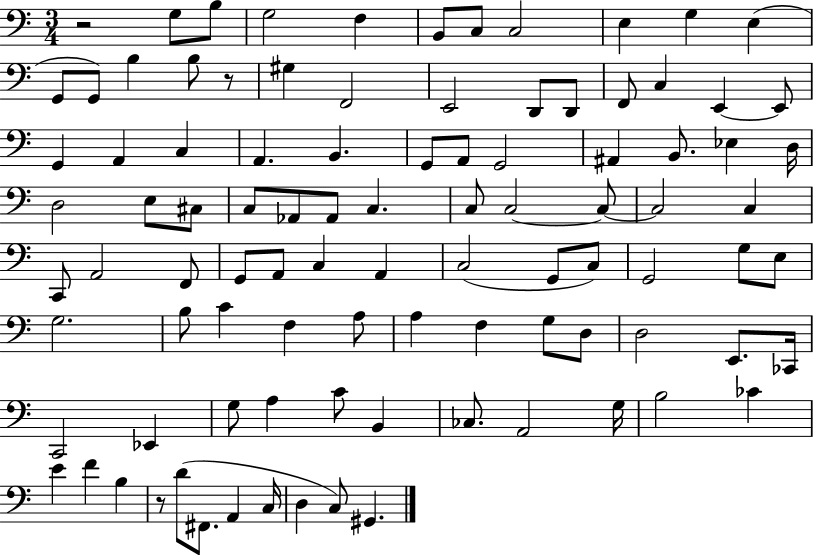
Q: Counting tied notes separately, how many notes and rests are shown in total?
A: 96